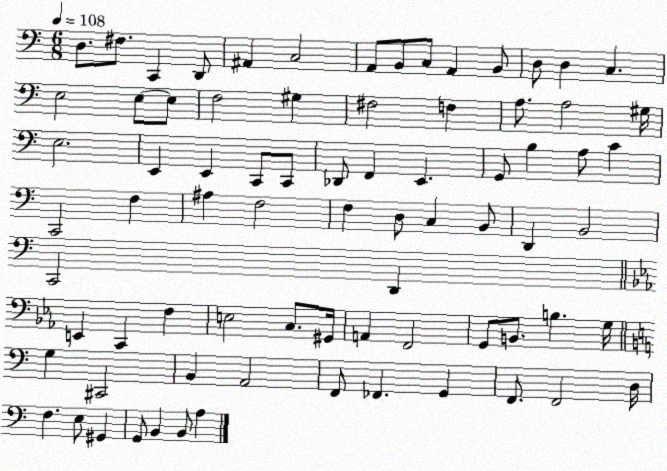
X:1
T:
M:6/8
L:1/8
Q:1/4=108
K:C clef=bass
D,3/2 ^F,3/2 C,,2 D,, | ^A,,2 C,4 | A,, B,, C, A,,2 B,, | D, D,2 C,3 |
E,4 E,- E, | F,4 ^G,2 | ^F,4 =F,2 | A,3/2 A,4 ^G,/2 |
E,6 | E,,2 E,,2 C,, C,, | _D,, F,,2 E,,3 | G,, B,2 A, C2 |
C,,4 F,2 | ^A,2 F,4 | F,2 D, C,2 B,, | D,,2 B,,4 |
C,,4 D,,2 ||
K:Eb clef=bass
=E,,2 C,,2 F,2 | =E,4 C,3/2 ^G,,/2 | =A,,2 F,,4 | G,, =B,,3/2 =B,3 G,/2 ||
K:C clef=bass
G,2 ^C,,4 | B,,2 A,,4 | F,, _F,,3 G,,2 | F,,3/2 F,,4 D,/2 |
F,3 E, ^G,,2 | G,, B,,2 B,, A,2 |]